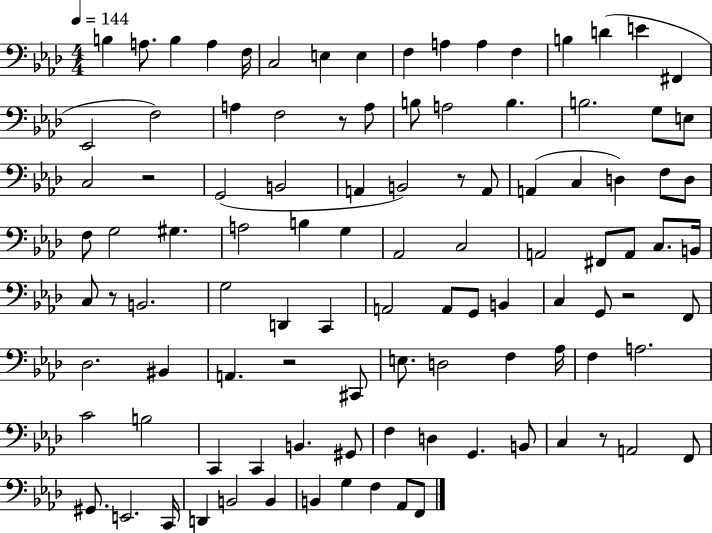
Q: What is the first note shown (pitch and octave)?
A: B3